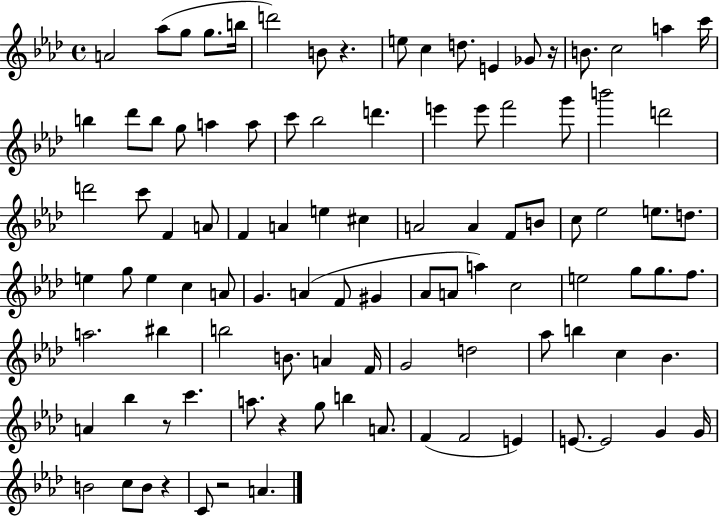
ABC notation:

X:1
T:
M:C
L:1/8
K:Ab
=A4 (_a g g3/2 =b/2 | =d'4) =B z3 | =e c2 =d3/2 =E2 _G z/2 | =B3/2 c4 =a2 c'/2 |
=b2 d' =b g =a2 =a | c' b4 =d'3 | =e'2 =e' f'4 g' | =b'4 =d'4 |
=d'4 c' F2 =A | F2 =A2 =e2 ^c2 | =A4 =A2 F =B | c e4 =e3/2 =d3/2 |
=e2 g =e2 c2 =A | G3 (=A2 F ^G2 | A =A =a2) c4 | =e4 g g3/2 f3/2 |
=a6 ^b2 | =b4 =B3/2 =A2 F/2 | G4 =d4 | a =b2 c2 _B3 |
=A2 b2 z c'3 | =a3/2 z2 g =b2 =A3/2 | (F2 F4 =E2) | =E3/2- =E4 G2 G/2 |
=B4 c =B z2 | C z4 =A3 |]